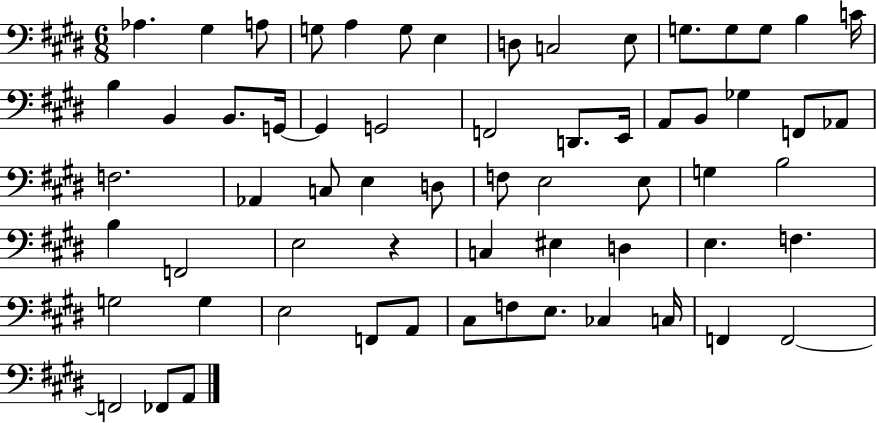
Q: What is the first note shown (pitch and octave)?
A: Ab3